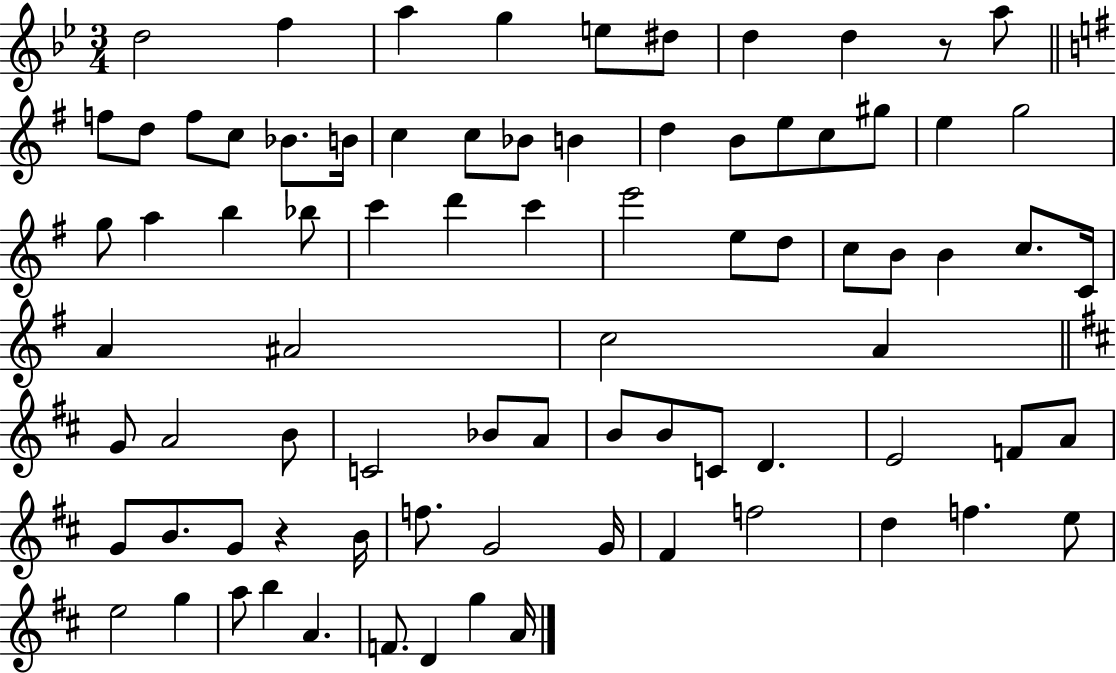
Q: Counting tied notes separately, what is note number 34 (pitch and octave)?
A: E6